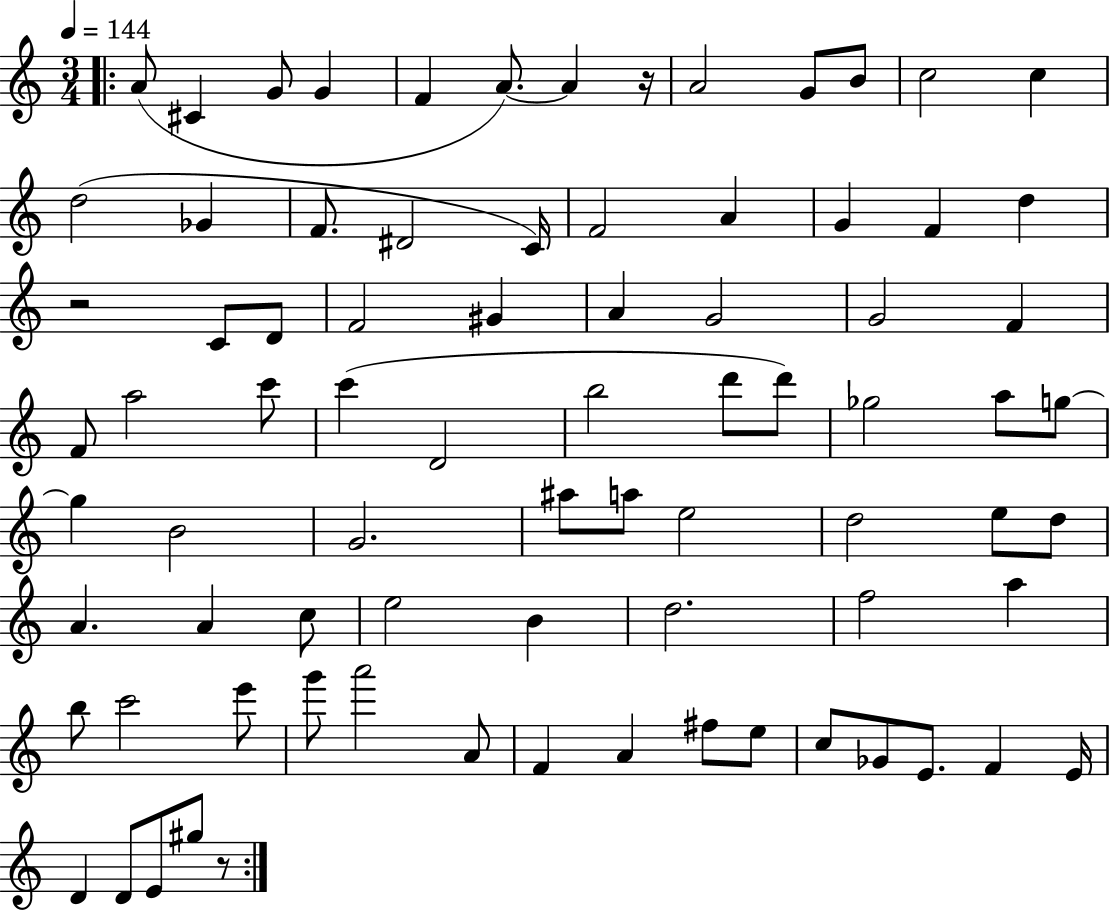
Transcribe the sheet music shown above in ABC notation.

X:1
T:
M:3/4
L:1/8
Q:1/4=144
K:C
|: (A ^C2 G G2 | F2 A3/2-) A2 z/2 | A4 G B | c4 c2 |
(d4 _G2 | F3/2 ^D4 C/2) | F4 A2 | G2 F2 d2 |
z4 C D | F4 ^G2 | A2 G4 | G4 F2 |
F a4 c' | (c'2 D4 | b4 d' d') | _g4 a =g- |
g2 B4 | G6 | ^a =a e4 | d4 e d |
A3 A2 c | e4 B2 | d6 | f4 a2 |
b c'4 e' | g' a'4 A | F2 A2 ^f e | c _G E3/2 F2 E/2 |
D2 D E ^g z :|